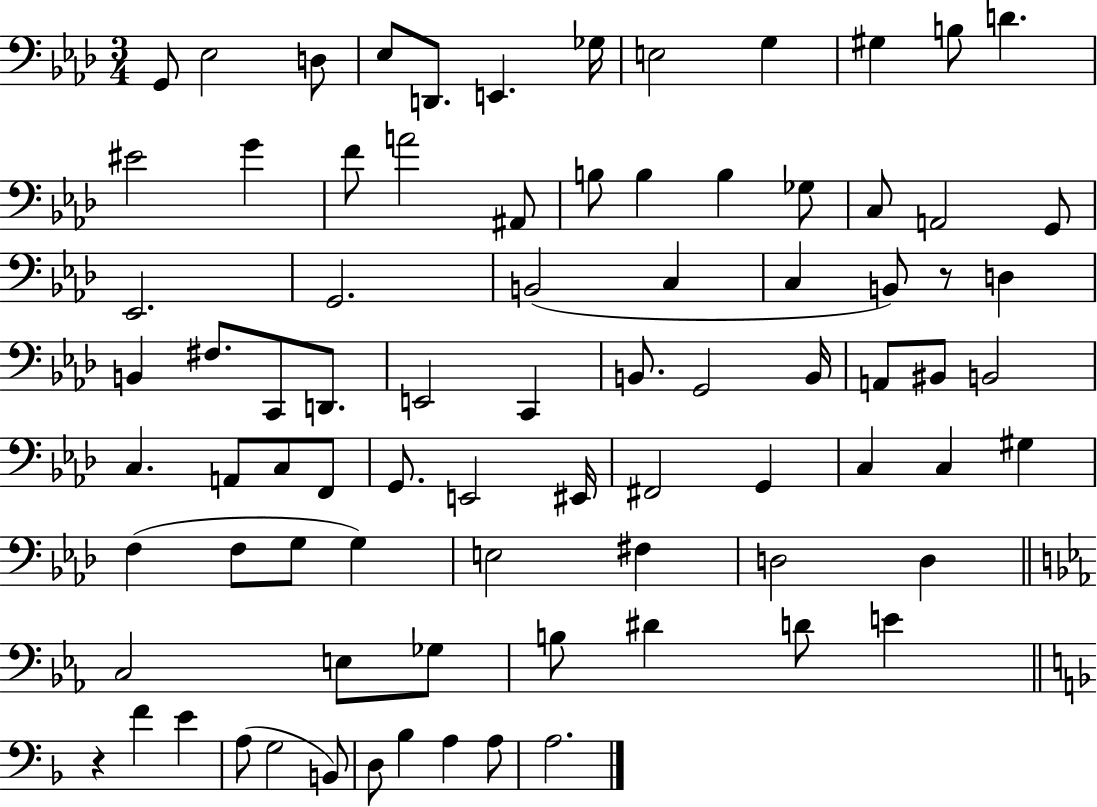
X:1
T:
M:3/4
L:1/8
K:Ab clef=bass
G,, E,4 =D, | E, =D,,3/2 =E,,3 _G,/2 | =E,4 G,2 | ^G,2 =B, =D3 |
^E4 G2 | F =A4 ^A,, | =B, =B,2 =B,2 _G, | C, =A,,4 G,, |
E,,6 | G,,6 | (=B,,4 C,2 | C,2 =B,,) z =D,2 |
=B,,2 ^F,3/2 C,, =D,,3/2 | =E,,4 C,,2 | =B,,3/2 G,,4 =B,,/2 | =A,, ^B,, =B,,4 |
C,3 =A,, C, F,, | G,,3/2 =E,,4 ^E,,/2 | ^F,,4 G,,2 | C,2 C,2 ^G,2 |
(F,2 F, G, G,2) | =E,4 ^F,2 | =D,4 =D,2 ||
K:Cm clef=bass
C,4 =E, _G, | =B, ^D2 =D =E2 ||
K:F clef=bass
z2 F2 E2 | (A, G,4 =B,,) | D, B,2 A,2 A, | A,6 |]